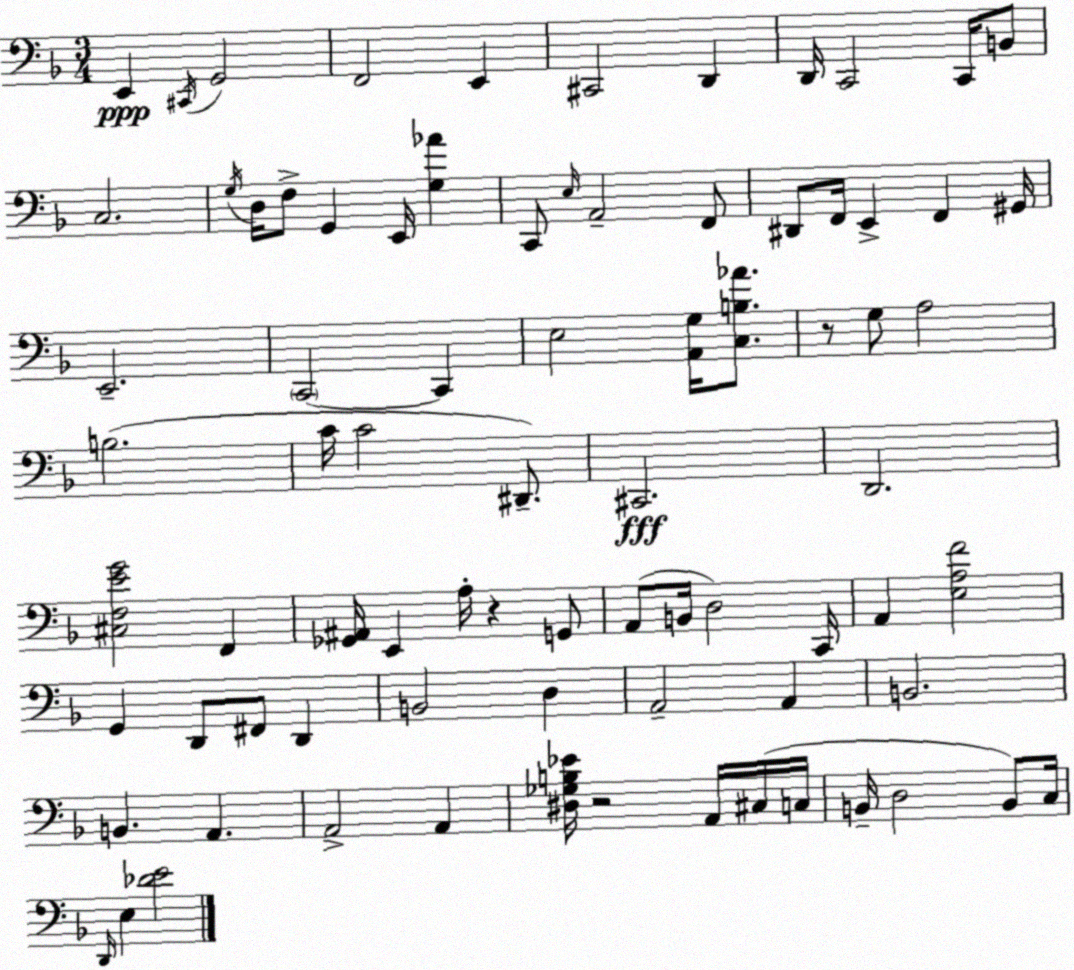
X:1
T:
M:3/4
L:1/8
K:F clef=bass
!ppp!E,,2 {/^C,,/2} G,,4 | F,,4 E,,2 | ^C,,4 D,,2 | D,,/2 C,,4 C,,/2 =B,, |
C,6 | {/G,/2} D,/2 !accent!F, G,,2 E,,/2 [G,_A]2 | C,, {E,/2} !tenuto!A,,4 F,, | ^D,, F,,/2 !accent!E,,2 F,,2 ^G,,/2 |
!tenuto!E,,6 | C,,4- C,,2 | E,4 [A,,G,]/2 [C,=B,_A]3/2 | z G, A,4 |
(=B,6 | C/2 C4 !tenuto!^D,,3/2) | !fff!^C,,6 | D,,6 |
[^C,F,EG]4 F,,2 | [_G,,^A,,]/2 E,,2 .=A,/2 z2 =G,, | (A,, =B,,/2 D,4) C,,/2 | A,,2 [E,A,F]4 |
G,,2 D,, ^F,, D,,2 | =B,,4 D,2 | !tenuto!A,,4 A,,2 | =B,,6 |
=B,,3 A,,3 | !accent!A,,4 A,,2 | [^D,_G,=B,_E]/2 z4 A,,/2 (^C,/2 =C,/2 | !tenuto!=B,,/2 D,4 =B,,) C,/2 |
{D,,/2} E,2 [_DE]4 |]